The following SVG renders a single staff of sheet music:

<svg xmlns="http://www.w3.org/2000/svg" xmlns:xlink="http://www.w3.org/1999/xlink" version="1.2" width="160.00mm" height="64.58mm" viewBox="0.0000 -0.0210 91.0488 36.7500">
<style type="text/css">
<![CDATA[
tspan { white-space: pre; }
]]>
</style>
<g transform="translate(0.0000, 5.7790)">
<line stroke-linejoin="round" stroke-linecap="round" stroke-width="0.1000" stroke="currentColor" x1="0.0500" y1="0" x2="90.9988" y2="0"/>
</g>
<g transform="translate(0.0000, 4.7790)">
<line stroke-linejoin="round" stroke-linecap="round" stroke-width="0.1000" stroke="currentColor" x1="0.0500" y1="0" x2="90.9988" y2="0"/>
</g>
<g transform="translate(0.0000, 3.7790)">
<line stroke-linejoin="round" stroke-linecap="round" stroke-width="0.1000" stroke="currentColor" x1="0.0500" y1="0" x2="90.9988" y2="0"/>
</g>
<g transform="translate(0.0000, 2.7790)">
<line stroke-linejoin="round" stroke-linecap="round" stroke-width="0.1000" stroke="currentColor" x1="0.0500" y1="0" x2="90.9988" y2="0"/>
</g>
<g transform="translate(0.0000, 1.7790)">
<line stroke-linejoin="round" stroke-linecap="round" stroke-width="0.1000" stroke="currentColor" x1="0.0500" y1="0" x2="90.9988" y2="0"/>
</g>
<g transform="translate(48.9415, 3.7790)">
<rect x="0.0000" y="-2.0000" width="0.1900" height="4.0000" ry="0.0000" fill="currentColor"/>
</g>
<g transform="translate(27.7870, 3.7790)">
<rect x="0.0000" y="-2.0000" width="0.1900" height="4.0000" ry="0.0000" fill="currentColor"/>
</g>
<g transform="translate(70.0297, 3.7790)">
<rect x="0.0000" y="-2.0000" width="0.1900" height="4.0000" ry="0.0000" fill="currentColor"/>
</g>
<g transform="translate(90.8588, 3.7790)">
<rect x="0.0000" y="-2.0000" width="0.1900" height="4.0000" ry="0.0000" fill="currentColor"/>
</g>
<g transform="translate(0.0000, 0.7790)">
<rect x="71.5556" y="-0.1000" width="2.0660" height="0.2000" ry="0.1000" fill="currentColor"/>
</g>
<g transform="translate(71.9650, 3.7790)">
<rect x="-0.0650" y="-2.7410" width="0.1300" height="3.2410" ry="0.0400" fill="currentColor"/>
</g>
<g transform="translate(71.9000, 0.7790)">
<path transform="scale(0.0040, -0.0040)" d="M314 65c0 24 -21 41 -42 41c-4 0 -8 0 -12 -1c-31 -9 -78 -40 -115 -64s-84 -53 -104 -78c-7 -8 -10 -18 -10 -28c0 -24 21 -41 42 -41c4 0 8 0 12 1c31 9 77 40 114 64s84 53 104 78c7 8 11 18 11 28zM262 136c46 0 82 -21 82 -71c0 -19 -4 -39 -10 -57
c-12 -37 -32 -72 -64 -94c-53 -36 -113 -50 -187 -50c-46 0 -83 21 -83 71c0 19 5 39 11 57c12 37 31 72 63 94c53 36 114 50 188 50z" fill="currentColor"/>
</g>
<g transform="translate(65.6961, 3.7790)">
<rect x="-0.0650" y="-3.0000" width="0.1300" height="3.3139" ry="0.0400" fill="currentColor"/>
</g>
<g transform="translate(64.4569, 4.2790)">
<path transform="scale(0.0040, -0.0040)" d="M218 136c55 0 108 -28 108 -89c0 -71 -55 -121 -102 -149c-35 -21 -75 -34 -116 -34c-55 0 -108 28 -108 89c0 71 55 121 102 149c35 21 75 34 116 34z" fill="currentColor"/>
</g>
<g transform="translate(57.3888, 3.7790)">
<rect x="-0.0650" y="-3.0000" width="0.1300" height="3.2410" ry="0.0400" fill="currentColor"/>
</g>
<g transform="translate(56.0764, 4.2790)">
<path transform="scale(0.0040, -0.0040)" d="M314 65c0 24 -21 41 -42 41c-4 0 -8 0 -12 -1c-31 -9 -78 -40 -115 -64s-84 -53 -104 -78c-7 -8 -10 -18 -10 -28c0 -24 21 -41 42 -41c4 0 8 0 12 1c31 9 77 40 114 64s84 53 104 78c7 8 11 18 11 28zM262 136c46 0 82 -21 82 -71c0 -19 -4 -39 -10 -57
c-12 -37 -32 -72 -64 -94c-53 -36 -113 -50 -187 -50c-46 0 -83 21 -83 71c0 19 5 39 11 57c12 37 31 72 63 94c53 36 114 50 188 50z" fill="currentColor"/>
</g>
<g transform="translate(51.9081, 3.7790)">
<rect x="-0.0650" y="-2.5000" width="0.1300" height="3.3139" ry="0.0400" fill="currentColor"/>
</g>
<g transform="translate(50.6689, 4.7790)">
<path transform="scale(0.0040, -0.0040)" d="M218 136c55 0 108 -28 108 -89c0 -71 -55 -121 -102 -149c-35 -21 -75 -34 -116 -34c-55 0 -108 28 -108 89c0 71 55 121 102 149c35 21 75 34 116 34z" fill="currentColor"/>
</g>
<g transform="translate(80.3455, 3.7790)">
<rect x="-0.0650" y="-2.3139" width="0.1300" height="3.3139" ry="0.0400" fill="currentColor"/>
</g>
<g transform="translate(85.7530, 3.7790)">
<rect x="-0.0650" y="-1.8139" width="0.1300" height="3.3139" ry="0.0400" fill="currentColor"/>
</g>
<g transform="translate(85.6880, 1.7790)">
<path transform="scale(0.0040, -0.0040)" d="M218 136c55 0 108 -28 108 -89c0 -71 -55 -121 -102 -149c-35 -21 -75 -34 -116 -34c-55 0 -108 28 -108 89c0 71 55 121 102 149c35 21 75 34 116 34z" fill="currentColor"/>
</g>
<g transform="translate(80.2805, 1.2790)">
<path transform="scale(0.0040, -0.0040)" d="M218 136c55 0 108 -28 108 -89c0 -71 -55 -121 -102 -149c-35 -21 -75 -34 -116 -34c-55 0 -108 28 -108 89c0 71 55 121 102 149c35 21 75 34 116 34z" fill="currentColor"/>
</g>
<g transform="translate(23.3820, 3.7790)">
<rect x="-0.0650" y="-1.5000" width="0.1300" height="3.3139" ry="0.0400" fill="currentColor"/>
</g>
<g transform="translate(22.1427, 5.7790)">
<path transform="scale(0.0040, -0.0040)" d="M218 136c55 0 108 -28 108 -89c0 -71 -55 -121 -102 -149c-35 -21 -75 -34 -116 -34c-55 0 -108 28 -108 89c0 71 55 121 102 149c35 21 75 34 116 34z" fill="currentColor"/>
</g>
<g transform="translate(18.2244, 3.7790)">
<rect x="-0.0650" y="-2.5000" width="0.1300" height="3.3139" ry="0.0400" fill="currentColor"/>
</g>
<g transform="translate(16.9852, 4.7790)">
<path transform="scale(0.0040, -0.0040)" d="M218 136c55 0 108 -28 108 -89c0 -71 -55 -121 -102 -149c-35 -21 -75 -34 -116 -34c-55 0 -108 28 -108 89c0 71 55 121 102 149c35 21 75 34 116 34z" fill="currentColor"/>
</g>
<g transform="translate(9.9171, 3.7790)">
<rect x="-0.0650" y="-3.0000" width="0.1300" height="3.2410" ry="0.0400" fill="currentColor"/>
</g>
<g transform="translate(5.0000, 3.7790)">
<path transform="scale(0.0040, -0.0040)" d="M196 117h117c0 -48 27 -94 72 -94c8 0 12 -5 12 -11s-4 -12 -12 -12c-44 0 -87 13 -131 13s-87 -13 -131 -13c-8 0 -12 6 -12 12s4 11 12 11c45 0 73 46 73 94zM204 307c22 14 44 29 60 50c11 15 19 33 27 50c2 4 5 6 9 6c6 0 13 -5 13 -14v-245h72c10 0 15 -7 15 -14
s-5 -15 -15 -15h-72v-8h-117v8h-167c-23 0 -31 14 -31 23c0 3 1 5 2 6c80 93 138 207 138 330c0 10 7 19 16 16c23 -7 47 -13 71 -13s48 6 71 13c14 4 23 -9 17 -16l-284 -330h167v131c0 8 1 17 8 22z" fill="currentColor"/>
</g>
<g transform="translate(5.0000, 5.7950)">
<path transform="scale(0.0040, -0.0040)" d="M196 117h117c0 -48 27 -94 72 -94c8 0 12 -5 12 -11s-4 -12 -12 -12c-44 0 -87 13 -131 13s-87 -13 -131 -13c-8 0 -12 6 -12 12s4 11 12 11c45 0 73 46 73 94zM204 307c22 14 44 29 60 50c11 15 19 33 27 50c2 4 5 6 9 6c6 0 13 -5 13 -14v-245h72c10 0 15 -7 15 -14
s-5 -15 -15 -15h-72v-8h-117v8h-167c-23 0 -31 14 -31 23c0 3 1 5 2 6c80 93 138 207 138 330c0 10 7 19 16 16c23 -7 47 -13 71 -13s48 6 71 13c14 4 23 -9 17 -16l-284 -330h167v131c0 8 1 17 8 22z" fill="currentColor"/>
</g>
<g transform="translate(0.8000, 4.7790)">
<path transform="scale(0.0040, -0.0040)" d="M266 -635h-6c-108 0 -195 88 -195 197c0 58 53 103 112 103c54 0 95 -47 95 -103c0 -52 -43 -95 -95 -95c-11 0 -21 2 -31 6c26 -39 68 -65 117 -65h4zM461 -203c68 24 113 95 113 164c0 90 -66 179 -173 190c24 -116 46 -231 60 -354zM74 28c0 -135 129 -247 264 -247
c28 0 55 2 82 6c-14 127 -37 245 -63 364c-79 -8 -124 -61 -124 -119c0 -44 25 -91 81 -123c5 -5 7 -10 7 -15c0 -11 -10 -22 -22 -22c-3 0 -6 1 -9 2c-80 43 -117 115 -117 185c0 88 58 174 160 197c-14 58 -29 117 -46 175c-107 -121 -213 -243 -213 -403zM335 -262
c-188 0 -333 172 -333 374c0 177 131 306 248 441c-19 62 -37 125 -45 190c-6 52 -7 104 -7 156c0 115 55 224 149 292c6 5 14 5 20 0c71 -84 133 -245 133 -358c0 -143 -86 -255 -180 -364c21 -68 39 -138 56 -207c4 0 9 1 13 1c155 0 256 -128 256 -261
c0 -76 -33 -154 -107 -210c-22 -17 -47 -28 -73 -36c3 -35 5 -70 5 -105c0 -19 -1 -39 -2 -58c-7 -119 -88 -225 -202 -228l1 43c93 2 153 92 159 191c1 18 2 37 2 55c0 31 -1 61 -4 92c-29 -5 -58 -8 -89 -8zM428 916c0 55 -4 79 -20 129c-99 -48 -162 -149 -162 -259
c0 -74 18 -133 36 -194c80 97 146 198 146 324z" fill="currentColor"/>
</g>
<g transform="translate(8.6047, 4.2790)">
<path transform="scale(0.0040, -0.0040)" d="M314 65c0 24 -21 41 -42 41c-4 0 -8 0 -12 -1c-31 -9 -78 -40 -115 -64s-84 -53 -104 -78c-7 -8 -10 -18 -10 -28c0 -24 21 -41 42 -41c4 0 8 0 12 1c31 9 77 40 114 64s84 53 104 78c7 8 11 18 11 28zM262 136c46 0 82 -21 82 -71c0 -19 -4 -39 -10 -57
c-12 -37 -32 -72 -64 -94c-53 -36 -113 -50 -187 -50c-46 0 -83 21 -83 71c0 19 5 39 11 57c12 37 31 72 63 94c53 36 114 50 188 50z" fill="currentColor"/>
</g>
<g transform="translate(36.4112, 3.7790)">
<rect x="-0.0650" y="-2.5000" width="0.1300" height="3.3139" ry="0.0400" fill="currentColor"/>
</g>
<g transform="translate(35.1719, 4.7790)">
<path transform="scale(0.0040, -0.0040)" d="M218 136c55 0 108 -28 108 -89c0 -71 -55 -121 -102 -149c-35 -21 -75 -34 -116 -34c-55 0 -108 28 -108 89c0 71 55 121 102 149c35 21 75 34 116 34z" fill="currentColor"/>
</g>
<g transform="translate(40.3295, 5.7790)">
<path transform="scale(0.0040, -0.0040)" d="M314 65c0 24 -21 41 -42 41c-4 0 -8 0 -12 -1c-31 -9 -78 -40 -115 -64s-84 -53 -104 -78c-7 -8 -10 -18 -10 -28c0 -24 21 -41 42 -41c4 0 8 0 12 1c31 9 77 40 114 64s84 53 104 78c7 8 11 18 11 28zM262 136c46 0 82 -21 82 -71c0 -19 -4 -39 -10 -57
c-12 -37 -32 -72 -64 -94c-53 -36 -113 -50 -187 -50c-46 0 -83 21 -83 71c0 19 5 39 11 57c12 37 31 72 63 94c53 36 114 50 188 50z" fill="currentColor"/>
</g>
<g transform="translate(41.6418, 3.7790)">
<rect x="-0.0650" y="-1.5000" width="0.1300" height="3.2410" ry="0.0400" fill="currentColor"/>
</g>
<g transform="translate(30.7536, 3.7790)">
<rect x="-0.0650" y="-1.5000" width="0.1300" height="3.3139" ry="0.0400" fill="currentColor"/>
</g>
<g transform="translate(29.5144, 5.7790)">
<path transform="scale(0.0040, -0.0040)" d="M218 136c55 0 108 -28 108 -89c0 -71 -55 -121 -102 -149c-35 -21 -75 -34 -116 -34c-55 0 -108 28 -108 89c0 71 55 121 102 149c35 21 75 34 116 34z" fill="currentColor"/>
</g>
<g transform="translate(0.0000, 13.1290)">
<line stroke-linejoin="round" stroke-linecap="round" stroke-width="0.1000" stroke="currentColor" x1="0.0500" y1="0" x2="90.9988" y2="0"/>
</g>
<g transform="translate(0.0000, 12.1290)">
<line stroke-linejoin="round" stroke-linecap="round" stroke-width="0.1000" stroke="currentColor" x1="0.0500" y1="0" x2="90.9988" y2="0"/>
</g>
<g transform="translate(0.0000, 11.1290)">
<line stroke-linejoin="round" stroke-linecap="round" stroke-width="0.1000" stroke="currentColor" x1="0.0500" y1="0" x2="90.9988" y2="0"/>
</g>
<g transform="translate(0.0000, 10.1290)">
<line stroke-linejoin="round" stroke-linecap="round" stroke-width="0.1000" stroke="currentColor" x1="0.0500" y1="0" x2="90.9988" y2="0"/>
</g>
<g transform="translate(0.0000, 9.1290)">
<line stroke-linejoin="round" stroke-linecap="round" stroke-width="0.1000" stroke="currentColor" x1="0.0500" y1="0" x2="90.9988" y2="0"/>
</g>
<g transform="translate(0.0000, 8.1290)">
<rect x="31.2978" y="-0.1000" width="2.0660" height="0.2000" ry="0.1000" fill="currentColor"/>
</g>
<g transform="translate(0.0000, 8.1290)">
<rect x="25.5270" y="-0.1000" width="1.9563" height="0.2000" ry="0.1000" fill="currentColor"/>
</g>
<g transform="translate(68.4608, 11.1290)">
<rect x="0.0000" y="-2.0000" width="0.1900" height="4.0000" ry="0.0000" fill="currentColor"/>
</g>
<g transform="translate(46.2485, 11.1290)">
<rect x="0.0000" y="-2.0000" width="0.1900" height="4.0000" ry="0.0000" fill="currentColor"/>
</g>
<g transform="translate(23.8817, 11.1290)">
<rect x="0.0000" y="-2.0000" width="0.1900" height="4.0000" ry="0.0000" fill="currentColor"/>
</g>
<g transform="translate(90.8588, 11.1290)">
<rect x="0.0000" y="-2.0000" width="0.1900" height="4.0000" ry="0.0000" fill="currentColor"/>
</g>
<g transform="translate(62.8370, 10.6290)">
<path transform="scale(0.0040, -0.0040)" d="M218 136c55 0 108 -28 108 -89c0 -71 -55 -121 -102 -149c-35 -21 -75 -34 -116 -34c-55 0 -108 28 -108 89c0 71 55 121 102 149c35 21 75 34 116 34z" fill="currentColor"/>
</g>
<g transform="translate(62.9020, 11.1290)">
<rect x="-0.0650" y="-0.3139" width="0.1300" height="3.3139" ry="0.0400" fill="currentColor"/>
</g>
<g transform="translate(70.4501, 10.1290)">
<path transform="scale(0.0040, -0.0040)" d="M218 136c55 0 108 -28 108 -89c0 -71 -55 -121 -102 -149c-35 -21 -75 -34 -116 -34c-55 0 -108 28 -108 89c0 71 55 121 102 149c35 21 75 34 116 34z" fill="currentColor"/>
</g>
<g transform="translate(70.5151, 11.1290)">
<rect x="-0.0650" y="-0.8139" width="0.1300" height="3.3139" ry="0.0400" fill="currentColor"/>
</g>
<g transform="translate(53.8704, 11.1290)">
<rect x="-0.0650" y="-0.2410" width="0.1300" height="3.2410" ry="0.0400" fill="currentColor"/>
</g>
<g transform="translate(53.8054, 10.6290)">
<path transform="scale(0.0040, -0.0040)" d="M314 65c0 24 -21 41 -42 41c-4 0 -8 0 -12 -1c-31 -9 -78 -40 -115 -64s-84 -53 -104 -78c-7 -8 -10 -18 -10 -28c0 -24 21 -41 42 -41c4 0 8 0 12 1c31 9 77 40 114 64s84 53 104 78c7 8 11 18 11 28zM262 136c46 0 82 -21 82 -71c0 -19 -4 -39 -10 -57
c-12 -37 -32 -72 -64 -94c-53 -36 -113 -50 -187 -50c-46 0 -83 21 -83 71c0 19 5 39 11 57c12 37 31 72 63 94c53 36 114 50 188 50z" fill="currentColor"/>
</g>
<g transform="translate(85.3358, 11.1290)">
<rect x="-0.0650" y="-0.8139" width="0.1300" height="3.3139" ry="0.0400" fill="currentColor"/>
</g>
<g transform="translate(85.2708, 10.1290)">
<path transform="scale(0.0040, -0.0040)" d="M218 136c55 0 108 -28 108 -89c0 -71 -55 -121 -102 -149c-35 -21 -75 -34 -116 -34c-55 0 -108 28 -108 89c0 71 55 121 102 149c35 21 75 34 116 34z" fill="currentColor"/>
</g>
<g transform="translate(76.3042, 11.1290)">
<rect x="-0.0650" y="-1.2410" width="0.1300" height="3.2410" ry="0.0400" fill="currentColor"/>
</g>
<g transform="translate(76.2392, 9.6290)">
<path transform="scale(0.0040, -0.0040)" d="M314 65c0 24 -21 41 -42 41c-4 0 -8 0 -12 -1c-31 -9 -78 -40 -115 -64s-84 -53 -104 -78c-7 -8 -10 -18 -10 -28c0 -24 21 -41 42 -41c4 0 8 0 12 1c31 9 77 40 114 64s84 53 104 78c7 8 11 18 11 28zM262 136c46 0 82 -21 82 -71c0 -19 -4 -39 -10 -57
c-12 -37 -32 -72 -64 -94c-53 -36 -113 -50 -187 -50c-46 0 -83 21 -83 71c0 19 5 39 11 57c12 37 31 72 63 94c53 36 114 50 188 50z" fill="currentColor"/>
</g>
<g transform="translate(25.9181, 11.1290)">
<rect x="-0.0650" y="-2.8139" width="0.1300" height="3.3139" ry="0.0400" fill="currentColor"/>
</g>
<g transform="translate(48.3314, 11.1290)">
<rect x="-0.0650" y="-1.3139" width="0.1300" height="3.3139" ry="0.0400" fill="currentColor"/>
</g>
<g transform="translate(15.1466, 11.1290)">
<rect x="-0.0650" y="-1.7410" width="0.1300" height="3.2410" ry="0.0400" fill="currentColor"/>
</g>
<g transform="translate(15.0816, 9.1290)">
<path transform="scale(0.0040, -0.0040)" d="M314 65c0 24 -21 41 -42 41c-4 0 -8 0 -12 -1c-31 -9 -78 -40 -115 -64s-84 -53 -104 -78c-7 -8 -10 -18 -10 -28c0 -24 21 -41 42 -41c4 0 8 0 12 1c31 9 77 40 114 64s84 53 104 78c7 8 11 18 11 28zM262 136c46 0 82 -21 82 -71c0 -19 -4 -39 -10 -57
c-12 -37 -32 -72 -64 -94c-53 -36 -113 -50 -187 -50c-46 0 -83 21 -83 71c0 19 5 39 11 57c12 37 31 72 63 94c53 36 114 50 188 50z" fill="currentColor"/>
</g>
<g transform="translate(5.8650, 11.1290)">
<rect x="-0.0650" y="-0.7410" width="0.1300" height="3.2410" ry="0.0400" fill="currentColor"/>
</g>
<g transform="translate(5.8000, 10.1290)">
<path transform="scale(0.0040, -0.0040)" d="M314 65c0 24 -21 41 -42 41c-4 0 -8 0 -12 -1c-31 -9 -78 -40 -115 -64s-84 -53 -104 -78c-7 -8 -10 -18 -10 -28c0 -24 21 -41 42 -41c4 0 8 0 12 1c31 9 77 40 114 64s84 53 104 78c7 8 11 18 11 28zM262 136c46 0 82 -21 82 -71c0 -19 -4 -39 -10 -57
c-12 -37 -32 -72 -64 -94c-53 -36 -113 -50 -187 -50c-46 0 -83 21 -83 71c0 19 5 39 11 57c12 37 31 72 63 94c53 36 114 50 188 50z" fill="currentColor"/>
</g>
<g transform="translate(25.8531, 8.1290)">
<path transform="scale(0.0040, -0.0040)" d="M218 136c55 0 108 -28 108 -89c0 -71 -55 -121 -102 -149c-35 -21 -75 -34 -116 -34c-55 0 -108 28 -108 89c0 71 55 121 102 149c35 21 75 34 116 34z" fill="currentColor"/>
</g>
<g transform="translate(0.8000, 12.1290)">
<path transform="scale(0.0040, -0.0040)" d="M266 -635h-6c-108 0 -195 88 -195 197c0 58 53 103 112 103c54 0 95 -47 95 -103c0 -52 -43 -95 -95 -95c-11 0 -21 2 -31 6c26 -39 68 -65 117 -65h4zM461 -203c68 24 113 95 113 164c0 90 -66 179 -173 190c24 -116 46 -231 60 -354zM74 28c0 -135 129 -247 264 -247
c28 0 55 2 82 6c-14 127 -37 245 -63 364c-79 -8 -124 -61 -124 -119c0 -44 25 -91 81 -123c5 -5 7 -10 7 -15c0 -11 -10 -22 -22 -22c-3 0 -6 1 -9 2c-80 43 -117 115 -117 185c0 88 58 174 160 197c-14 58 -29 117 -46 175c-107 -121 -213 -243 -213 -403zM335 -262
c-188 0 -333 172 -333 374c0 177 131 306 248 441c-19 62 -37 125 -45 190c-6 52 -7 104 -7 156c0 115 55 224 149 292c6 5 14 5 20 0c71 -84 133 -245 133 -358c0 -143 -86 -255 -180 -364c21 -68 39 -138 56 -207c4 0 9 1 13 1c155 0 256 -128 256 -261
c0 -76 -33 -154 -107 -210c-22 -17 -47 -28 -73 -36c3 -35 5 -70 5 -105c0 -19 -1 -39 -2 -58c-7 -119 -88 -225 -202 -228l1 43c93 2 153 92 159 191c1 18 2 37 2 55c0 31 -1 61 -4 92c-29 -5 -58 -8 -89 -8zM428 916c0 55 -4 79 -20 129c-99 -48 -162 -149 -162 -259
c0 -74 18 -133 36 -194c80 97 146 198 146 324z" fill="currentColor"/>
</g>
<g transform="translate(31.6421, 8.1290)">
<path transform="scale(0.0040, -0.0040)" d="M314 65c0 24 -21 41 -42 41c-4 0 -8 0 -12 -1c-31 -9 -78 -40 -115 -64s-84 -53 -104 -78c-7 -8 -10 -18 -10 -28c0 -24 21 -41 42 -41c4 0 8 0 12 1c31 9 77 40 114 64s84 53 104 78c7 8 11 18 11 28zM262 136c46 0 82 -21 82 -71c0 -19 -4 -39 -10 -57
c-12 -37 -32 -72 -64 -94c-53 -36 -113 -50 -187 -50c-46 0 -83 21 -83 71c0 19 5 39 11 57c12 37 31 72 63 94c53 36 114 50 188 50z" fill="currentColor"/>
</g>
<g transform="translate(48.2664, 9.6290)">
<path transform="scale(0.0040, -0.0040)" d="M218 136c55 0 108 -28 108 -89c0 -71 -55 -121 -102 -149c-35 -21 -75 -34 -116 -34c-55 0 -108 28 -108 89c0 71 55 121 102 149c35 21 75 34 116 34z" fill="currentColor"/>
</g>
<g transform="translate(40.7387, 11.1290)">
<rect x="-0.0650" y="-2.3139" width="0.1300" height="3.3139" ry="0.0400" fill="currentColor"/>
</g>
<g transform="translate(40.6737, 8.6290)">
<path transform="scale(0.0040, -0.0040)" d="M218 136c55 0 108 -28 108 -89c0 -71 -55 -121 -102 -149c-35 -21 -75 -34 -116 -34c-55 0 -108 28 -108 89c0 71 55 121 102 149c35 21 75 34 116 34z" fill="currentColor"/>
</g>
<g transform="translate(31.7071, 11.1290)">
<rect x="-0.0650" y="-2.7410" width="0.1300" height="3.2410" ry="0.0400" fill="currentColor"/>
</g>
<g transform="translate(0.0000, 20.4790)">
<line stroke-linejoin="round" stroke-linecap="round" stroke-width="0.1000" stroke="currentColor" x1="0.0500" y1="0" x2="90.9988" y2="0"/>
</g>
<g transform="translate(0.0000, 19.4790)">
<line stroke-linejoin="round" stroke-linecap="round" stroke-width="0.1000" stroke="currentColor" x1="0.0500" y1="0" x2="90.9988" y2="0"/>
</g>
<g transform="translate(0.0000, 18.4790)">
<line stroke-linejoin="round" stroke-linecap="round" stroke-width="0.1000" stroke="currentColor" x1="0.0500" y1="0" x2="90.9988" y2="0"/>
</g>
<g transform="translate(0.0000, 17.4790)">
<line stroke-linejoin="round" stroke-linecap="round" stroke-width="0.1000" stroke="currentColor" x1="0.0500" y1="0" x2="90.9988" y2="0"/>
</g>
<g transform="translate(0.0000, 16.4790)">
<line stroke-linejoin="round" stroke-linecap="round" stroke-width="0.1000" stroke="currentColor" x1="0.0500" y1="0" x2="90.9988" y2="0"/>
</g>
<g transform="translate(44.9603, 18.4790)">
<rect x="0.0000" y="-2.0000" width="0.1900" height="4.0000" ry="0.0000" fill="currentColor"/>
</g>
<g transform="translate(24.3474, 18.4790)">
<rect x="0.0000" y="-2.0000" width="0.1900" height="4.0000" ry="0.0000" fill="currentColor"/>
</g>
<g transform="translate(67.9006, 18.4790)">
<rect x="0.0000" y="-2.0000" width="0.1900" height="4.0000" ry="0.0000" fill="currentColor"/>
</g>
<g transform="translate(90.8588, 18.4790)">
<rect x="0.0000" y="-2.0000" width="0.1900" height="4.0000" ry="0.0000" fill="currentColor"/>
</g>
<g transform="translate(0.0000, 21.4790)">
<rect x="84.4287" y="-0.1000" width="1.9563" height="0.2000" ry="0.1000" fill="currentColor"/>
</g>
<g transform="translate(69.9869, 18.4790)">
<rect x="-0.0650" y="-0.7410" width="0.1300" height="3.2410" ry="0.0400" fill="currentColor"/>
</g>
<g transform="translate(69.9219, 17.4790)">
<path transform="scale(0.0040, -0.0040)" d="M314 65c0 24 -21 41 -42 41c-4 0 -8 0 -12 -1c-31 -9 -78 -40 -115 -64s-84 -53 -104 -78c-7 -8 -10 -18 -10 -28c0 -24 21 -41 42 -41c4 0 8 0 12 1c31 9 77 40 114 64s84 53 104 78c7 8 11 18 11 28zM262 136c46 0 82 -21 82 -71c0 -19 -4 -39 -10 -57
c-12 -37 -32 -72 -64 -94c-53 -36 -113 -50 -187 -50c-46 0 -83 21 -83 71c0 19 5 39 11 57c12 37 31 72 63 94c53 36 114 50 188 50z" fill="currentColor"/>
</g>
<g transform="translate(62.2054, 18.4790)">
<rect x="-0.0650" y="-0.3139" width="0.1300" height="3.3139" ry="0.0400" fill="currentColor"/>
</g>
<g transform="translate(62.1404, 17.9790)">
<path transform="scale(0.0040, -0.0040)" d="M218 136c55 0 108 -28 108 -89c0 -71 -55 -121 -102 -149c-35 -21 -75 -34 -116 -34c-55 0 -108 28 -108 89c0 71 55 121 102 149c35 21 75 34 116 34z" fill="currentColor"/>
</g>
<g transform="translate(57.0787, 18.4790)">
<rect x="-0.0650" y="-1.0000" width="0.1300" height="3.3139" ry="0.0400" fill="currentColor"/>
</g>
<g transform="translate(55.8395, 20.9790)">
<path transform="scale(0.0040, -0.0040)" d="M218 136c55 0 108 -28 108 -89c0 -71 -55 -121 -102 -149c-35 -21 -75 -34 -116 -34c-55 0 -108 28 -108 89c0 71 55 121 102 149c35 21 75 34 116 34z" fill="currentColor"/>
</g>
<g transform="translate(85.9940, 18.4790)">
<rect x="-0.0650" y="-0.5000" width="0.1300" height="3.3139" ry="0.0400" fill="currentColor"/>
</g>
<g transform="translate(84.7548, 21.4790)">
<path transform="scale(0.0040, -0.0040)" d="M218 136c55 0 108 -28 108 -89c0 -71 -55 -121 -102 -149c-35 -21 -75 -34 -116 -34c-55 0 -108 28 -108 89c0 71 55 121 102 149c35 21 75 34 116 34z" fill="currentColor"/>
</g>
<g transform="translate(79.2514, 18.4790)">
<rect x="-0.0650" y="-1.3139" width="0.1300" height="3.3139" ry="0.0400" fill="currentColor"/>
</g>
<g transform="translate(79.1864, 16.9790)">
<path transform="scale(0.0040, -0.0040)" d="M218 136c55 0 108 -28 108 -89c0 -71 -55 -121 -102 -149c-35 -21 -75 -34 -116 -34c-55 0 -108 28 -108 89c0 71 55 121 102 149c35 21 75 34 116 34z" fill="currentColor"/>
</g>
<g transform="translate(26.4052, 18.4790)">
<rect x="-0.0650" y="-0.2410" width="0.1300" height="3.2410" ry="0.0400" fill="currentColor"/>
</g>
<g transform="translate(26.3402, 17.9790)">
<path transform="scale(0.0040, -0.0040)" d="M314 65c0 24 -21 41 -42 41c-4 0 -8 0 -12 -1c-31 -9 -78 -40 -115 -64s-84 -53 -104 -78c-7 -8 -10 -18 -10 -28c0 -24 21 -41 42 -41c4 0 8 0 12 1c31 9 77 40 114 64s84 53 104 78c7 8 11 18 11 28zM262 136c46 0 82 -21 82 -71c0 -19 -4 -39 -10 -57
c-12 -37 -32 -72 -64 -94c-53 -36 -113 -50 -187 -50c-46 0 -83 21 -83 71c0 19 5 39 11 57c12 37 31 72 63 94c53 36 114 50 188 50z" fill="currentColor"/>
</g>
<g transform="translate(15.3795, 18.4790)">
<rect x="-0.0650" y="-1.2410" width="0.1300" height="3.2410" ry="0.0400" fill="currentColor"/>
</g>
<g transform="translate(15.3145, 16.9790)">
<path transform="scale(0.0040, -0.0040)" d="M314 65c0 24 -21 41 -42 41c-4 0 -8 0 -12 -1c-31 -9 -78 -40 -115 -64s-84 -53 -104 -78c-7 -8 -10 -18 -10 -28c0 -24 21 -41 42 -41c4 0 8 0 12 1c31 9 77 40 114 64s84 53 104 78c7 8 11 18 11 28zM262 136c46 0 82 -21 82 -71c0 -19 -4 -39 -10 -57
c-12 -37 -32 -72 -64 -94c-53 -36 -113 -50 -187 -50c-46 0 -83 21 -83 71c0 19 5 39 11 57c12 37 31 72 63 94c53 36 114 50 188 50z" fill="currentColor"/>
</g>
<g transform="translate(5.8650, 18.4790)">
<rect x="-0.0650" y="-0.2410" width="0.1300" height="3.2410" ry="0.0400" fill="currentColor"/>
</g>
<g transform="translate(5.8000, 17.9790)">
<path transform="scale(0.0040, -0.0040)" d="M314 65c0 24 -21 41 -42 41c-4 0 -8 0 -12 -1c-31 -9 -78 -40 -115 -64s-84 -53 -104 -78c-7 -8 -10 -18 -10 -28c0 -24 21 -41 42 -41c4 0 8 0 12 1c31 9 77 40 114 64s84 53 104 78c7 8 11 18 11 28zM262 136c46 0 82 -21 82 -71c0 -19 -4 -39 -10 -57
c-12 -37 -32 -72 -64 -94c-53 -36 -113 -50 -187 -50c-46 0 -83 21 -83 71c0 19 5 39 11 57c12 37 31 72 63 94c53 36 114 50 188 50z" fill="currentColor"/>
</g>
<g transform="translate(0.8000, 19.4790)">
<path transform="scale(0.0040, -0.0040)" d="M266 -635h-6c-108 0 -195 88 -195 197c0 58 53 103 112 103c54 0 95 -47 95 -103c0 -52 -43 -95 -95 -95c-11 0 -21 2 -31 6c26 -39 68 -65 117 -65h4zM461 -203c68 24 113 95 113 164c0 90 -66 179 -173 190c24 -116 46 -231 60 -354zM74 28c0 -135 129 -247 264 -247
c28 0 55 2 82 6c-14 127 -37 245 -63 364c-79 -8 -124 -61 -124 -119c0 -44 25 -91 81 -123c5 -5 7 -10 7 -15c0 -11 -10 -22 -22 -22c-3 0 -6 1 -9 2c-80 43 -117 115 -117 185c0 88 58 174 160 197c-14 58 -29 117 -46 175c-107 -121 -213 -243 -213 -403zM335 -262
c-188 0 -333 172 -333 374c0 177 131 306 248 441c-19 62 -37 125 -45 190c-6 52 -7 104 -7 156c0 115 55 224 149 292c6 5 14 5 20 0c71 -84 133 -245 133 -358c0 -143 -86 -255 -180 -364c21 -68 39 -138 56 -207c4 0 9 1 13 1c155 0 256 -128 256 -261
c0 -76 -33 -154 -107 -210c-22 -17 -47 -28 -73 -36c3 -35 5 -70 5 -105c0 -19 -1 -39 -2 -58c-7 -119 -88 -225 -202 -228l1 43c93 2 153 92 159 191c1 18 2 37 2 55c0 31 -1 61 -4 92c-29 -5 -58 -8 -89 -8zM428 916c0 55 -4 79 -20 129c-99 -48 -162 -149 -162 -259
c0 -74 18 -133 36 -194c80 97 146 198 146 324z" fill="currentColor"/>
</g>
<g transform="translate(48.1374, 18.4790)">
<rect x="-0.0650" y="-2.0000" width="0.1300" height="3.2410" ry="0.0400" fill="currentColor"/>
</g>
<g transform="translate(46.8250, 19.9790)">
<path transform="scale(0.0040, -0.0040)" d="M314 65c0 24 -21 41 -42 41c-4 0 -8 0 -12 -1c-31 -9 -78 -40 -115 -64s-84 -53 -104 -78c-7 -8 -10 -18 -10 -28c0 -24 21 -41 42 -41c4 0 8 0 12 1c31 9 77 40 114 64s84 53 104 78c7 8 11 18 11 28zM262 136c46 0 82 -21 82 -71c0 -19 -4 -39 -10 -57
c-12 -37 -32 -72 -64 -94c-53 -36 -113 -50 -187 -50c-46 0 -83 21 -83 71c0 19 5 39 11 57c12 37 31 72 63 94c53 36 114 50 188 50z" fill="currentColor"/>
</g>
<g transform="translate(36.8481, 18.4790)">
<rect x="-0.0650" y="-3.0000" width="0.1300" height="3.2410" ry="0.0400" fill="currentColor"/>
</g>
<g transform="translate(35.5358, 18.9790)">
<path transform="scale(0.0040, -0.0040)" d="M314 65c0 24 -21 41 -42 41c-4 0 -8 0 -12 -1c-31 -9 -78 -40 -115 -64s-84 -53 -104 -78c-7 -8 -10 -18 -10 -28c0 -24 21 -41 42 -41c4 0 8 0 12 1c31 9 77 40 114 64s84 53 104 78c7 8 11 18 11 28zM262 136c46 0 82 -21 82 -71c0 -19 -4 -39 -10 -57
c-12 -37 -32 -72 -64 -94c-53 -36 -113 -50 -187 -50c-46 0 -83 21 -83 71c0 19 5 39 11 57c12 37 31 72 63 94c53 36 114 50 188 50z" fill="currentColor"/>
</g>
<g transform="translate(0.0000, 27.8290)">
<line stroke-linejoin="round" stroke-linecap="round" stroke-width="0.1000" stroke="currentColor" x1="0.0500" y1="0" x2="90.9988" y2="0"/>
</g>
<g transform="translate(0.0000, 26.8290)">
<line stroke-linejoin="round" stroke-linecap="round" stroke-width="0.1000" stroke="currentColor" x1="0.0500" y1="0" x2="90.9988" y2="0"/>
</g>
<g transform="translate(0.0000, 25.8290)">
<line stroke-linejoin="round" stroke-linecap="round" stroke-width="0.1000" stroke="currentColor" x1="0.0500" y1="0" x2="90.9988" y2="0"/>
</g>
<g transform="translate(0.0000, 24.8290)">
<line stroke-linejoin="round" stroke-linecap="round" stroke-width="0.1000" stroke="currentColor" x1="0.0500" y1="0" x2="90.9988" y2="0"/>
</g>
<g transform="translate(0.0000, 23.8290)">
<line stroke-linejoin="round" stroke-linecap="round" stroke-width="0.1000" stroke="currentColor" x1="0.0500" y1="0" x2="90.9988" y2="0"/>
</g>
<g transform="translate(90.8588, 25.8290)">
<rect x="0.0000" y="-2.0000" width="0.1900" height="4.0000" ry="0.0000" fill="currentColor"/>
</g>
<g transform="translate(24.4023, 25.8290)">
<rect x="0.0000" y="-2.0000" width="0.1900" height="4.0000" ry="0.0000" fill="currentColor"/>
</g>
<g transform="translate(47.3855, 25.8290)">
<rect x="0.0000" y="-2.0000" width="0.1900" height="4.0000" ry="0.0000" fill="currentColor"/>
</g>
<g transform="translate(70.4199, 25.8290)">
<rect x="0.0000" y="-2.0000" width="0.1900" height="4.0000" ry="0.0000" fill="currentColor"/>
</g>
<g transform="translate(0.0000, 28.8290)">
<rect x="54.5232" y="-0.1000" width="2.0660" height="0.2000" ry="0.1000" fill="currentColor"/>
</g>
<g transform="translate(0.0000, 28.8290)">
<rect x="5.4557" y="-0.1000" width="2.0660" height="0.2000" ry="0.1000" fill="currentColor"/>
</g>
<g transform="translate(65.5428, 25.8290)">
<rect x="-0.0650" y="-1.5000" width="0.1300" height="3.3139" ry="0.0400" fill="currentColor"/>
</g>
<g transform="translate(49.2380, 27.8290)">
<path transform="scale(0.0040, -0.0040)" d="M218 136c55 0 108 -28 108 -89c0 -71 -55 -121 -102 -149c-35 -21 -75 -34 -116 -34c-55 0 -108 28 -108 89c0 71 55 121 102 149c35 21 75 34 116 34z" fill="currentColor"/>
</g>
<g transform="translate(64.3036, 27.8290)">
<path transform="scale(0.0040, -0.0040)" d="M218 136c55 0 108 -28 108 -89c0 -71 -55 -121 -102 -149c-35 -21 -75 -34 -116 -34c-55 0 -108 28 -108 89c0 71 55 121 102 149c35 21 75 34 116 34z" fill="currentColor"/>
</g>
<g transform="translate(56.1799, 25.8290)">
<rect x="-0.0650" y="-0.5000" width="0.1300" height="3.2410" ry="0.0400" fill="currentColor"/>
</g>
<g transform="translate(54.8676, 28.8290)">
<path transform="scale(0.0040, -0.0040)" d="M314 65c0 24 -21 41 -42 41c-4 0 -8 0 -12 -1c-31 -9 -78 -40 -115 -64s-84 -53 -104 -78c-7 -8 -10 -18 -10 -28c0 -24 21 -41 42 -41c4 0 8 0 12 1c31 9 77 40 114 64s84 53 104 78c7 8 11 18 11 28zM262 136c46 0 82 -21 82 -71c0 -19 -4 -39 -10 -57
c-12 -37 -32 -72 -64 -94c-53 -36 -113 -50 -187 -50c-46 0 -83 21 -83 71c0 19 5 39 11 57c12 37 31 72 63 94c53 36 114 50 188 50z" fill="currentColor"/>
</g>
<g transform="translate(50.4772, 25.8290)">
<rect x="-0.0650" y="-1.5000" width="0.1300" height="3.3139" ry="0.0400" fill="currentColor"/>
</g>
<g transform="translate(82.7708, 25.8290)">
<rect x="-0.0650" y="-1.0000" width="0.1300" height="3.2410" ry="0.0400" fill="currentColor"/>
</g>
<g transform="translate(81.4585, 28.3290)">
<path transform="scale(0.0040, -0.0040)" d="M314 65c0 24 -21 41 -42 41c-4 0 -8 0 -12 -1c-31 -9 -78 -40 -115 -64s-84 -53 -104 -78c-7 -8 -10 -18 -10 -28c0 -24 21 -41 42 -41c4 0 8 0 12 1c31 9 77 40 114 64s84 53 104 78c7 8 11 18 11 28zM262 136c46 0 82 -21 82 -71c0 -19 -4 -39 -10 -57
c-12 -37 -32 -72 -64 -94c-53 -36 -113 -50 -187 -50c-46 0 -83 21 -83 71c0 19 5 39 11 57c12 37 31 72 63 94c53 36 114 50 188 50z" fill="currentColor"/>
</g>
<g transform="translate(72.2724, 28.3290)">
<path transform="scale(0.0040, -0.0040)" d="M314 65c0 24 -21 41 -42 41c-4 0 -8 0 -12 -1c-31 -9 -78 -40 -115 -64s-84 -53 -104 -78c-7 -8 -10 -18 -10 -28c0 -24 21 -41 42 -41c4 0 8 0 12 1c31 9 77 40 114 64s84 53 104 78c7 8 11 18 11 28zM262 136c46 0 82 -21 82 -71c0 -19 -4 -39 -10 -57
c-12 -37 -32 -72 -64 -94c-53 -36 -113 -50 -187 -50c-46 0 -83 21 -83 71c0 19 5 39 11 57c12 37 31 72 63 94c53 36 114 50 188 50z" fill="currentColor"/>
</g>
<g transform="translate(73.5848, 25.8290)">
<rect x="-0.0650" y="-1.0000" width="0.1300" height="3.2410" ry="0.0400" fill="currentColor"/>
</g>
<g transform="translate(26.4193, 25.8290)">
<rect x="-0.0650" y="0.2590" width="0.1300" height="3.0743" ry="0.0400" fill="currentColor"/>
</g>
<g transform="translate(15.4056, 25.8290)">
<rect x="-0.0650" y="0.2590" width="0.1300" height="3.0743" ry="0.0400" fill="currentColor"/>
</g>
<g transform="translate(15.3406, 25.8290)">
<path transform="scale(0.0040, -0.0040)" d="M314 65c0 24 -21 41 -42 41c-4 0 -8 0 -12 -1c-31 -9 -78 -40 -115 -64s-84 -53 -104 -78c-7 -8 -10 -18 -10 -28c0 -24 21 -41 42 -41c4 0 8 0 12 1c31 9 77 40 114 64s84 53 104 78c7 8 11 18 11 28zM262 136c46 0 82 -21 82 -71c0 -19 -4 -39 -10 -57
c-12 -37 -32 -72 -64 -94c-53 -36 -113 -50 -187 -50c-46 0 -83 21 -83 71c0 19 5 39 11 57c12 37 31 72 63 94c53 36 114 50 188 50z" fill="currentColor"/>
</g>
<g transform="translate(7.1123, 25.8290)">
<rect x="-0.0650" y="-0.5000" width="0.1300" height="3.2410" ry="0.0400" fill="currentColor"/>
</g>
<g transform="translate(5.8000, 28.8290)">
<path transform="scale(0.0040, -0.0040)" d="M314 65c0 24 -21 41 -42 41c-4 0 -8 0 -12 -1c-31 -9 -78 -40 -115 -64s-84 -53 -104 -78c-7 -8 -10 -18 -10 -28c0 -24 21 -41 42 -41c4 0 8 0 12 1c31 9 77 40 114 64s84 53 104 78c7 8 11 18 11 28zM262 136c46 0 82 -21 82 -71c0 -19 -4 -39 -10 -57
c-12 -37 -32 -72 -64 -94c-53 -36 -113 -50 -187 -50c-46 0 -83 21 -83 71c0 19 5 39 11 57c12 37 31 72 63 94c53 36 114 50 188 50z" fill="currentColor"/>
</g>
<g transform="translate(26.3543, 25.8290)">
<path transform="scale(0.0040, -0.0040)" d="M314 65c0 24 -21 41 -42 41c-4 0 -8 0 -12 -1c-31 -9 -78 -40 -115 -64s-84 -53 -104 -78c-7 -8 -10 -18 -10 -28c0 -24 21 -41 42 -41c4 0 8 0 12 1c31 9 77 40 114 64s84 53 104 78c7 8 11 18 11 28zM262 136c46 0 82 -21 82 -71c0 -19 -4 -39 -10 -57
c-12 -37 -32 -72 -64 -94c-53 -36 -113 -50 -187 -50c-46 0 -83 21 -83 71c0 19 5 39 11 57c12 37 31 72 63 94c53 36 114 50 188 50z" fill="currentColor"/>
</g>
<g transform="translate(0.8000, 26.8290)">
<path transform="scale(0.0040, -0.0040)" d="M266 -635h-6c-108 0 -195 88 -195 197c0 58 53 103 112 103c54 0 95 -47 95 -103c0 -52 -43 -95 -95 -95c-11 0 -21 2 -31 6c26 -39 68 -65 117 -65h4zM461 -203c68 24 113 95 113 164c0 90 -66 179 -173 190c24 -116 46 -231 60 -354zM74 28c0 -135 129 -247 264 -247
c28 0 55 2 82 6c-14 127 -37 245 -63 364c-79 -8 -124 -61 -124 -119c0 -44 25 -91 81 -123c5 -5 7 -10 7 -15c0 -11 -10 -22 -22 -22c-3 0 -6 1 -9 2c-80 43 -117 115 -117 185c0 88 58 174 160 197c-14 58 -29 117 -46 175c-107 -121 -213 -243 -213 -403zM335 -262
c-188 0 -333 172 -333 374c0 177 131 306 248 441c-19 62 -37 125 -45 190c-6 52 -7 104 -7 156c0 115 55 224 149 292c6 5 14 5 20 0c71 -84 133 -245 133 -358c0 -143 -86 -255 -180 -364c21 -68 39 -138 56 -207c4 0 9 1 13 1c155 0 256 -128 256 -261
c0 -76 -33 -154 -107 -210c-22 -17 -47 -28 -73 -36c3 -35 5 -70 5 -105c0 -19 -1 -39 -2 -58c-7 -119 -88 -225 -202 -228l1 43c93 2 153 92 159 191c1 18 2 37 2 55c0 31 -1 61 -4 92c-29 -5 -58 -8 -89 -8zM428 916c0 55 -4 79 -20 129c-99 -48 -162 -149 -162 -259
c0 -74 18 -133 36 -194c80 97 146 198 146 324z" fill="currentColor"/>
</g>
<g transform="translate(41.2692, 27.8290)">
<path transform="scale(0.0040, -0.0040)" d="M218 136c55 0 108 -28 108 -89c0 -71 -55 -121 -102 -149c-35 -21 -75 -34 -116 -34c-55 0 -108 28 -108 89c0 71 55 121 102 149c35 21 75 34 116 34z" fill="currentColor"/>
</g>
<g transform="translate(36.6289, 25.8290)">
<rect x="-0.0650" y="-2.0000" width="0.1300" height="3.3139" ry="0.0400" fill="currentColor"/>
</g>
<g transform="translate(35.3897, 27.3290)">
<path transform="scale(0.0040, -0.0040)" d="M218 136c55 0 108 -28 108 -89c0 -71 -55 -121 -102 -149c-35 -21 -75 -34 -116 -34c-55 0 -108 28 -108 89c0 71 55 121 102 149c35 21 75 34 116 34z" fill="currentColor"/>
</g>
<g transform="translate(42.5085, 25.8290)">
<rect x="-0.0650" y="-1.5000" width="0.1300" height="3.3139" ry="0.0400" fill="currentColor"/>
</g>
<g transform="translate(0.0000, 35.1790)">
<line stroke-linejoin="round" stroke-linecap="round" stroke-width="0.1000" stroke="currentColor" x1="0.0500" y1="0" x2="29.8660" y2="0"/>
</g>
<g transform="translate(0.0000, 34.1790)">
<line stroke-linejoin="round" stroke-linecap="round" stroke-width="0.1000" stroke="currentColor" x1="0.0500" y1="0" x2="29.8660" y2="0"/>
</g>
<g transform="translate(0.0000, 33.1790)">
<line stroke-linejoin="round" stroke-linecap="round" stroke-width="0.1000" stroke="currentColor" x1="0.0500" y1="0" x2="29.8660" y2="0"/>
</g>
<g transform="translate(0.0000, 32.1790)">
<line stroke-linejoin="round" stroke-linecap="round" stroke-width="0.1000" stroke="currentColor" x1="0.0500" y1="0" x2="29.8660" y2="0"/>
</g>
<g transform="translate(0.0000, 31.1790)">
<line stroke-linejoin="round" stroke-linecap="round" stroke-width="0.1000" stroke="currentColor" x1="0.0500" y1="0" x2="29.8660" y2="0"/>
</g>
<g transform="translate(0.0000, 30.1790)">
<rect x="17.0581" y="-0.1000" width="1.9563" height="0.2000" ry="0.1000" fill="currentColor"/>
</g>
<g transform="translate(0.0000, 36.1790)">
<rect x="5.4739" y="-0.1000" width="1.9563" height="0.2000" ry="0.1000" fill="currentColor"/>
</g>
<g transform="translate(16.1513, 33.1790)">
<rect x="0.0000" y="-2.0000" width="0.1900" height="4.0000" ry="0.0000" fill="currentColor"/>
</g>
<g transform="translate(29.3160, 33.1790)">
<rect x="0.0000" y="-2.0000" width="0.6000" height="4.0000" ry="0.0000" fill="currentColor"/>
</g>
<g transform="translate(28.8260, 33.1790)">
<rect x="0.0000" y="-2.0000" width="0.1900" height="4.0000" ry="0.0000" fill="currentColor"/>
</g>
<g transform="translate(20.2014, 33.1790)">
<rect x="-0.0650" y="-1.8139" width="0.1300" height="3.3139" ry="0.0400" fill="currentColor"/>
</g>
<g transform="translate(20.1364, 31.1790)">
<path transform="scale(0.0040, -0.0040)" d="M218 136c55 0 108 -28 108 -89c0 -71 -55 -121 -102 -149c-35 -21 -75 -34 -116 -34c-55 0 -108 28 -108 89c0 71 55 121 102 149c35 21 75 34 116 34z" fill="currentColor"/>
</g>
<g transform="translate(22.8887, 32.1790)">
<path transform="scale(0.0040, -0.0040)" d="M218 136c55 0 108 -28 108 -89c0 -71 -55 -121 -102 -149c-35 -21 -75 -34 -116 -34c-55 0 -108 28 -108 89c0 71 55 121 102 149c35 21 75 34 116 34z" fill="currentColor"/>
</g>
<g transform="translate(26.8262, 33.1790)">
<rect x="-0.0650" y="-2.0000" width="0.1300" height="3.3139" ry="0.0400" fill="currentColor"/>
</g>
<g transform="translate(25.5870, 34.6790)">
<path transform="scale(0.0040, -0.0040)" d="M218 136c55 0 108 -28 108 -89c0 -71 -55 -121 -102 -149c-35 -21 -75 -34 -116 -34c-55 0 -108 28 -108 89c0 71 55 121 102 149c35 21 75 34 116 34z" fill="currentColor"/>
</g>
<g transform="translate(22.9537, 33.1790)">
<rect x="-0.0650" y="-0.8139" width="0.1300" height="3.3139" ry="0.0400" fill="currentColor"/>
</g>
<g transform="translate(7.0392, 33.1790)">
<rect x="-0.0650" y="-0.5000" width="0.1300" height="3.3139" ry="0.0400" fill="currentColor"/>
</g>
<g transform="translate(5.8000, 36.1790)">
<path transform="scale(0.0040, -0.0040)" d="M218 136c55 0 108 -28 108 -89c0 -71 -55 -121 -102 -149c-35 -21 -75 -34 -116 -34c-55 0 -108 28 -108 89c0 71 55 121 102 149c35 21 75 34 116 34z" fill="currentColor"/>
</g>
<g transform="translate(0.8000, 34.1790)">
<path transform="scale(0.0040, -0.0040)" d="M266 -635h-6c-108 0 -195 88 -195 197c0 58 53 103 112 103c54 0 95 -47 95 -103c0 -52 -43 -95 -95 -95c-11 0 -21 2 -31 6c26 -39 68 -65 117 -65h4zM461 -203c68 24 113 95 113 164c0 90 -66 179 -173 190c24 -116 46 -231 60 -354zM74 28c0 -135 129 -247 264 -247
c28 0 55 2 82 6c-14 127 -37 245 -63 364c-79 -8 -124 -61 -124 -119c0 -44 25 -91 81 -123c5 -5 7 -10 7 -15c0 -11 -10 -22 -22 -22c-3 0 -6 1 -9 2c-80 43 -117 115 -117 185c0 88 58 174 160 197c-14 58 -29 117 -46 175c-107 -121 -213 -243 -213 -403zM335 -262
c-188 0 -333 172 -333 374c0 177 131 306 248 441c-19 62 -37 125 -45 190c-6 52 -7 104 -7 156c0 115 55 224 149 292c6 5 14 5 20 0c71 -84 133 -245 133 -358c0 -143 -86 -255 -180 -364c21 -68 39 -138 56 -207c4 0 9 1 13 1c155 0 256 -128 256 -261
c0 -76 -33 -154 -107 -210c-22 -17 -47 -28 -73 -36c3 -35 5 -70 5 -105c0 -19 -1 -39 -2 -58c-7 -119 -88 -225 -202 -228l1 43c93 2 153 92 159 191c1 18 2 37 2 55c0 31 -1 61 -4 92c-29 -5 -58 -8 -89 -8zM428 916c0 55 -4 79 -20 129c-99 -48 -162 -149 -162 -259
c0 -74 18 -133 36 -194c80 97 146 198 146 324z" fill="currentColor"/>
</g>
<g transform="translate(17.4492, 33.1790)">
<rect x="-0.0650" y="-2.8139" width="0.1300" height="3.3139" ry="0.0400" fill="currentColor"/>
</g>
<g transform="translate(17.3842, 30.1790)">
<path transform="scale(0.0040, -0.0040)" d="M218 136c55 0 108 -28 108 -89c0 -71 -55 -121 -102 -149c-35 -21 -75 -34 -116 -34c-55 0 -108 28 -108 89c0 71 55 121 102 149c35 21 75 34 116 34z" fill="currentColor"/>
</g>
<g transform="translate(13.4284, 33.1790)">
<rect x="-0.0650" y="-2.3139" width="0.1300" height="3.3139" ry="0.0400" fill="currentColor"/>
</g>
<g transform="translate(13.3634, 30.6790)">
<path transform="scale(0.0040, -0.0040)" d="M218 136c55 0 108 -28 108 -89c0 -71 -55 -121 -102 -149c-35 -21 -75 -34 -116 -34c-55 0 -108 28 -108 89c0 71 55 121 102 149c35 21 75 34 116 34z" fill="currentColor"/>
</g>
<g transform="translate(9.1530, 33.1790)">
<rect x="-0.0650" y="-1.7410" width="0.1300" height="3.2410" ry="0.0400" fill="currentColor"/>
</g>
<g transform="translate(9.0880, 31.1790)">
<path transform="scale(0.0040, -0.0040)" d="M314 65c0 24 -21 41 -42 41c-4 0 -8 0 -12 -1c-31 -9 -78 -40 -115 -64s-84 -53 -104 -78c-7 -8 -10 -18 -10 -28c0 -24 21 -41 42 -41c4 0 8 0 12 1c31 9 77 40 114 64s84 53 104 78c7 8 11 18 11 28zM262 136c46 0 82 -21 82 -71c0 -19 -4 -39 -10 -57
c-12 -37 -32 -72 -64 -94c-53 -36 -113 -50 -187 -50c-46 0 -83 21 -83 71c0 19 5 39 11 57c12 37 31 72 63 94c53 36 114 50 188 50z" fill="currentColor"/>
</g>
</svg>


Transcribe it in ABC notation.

X:1
T:
M:4/4
L:1/8
K:C
A4 G2 E2 | E2 G2 E4 | G2 A4 A2 | a4 g2 f2 |
d4 f4 | a2 a4 g2 | e2 c4 c2 | d2 e4 d2 |
c4 e4 | c4 A4 | F4 D2 c2 | d4 e2 C2 |
C4 B4 | B4 F2 E2 | E2 C4 E2 | D4 D4 |
C2 f4 g2 | a2 f2 d2 F2 |]